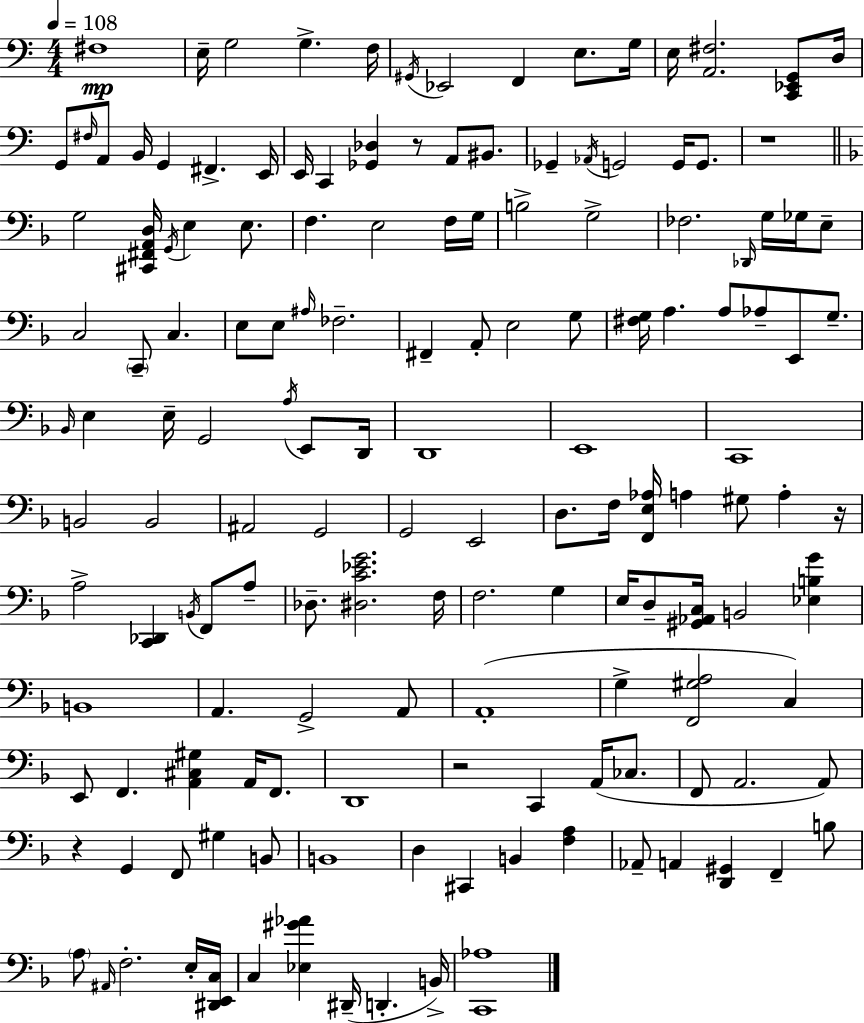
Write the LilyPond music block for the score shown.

{
  \clef bass
  \numericTimeSignature
  \time 4/4
  \key a \minor
  \tempo 4 = 108
  fis1\mp | e16-- g2 g4.-> f16 | \acciaccatura { gis,16 } ees,2 f,4 e8. g16 | e16 <a, fis>2. <c, ees, g,>8 d16 | \break g,8 \grace { fis16 } a,8 b,16 g,4 fis,4.-> e,16 | e,16 c,4 <ges, des>4 r8 a,8 bis,8. | ges,4-- \acciaccatura { aes,16 } g,2 g,16 g,8. | r1 | \break \bar "||" \break \key f \major g2 <cis, fis, a, d>16 \acciaccatura { g,16 } e4 e8. | f4. e2 f16 g16 | b2-> g2-> | fes2. \grace { des,16 } g16 ges16 e8-- | \break c2 \parenthesize c,8-- c4. | e8 e8 \grace { ais16 } fes2.-- | fis,4-- a,8-. e2 g8 | <fis g>16 a4. a8 aes8-- e,8 g8.-- | \break \grace { bes,16 } e4 e16-- g,2 \acciaccatura { a16 } e,8 d,16 | d,1 | e,1 | c,1 | \break b,2 b,2 | ais,2 g,2 | g,2 e,2 | d8. f16 <f, e aes>16 a4 gis8 a4-. r16 | \break a2-> <c, des,>4 \acciaccatura { b,16 } f,8 a8-- | des8.-- <dis c' ees' g'>2. f16 | f2. g4 | e16 d8-- <gis, aes, c>16 b,2 <ees b g'>4 | \break b,1 | a,4. g,2-> a,8 | a,1-.( | g4-> <f, gis a>2 c4) | \break e,8 f,4. <a, cis gis>4 a,16 f,8. | d,1 | r2 c,4 a,16( ces8. | f,8 a,2. a,8) | \break r4 g,4 f,8 gis4 b,8 | b,1 | d4 cis,4 b,4 <f a>4 | aes,8-- a,4 <d, gis,>4 f,4-- b8 | \break \parenthesize a8 \grace { ais,16 } f2.-. e16-. <dis, e, c>16 | c4 <ees gis' aes'>4 dis,16--( d,4.-. b,16->) | <c, aes>1 | \bar "|."
}